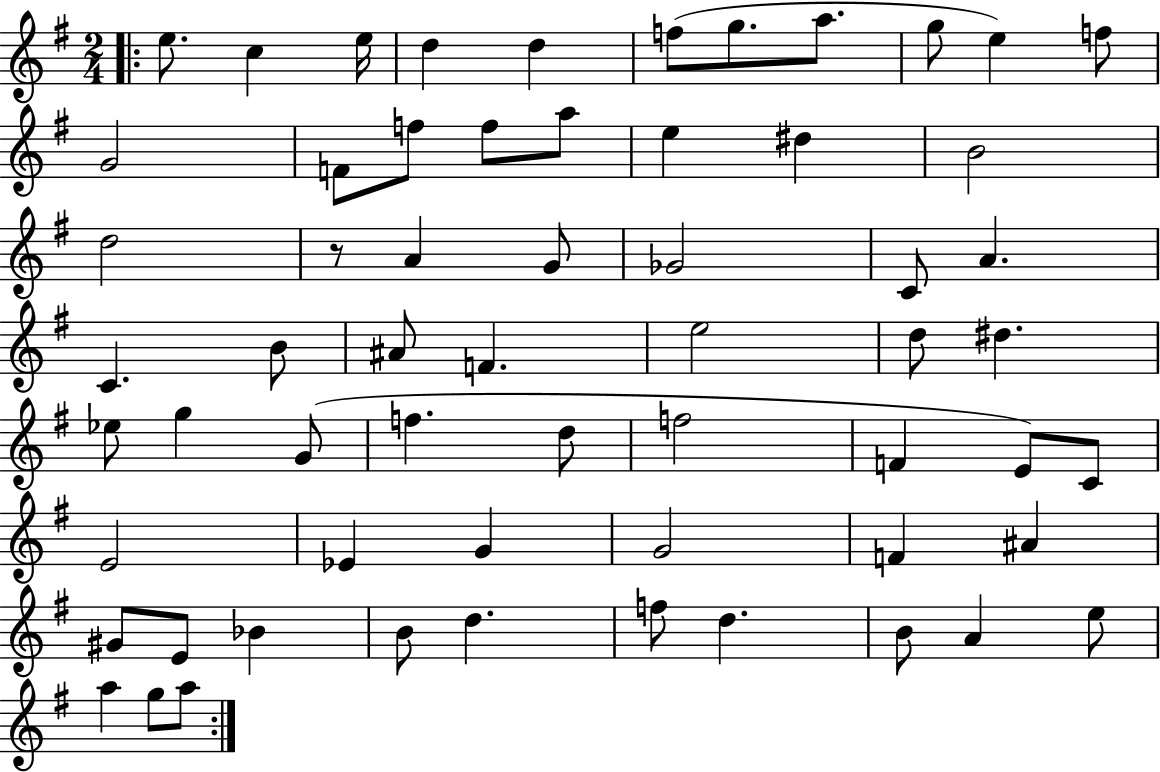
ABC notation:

X:1
T:
M:2/4
L:1/8
K:G
|: e3/2 c2 e/2 | d2 d2 | (=f g3/2 a3/2 | g e2) =f |
G4 | =F =f =f a | e2 ^d2 | B4 |
d4 | z A2 G | _G4 | C A3 |
C3 B | ^A =F3 | e4 | d ^d3 |
_e g2 (G | =f3 d | =f4 | =F2 E) C |
E4 | _E2 G2 | G4 | =F2 ^A2 |
^G E _B2 | B d3 | =f d3 | B A2 e |
a2 g a :|